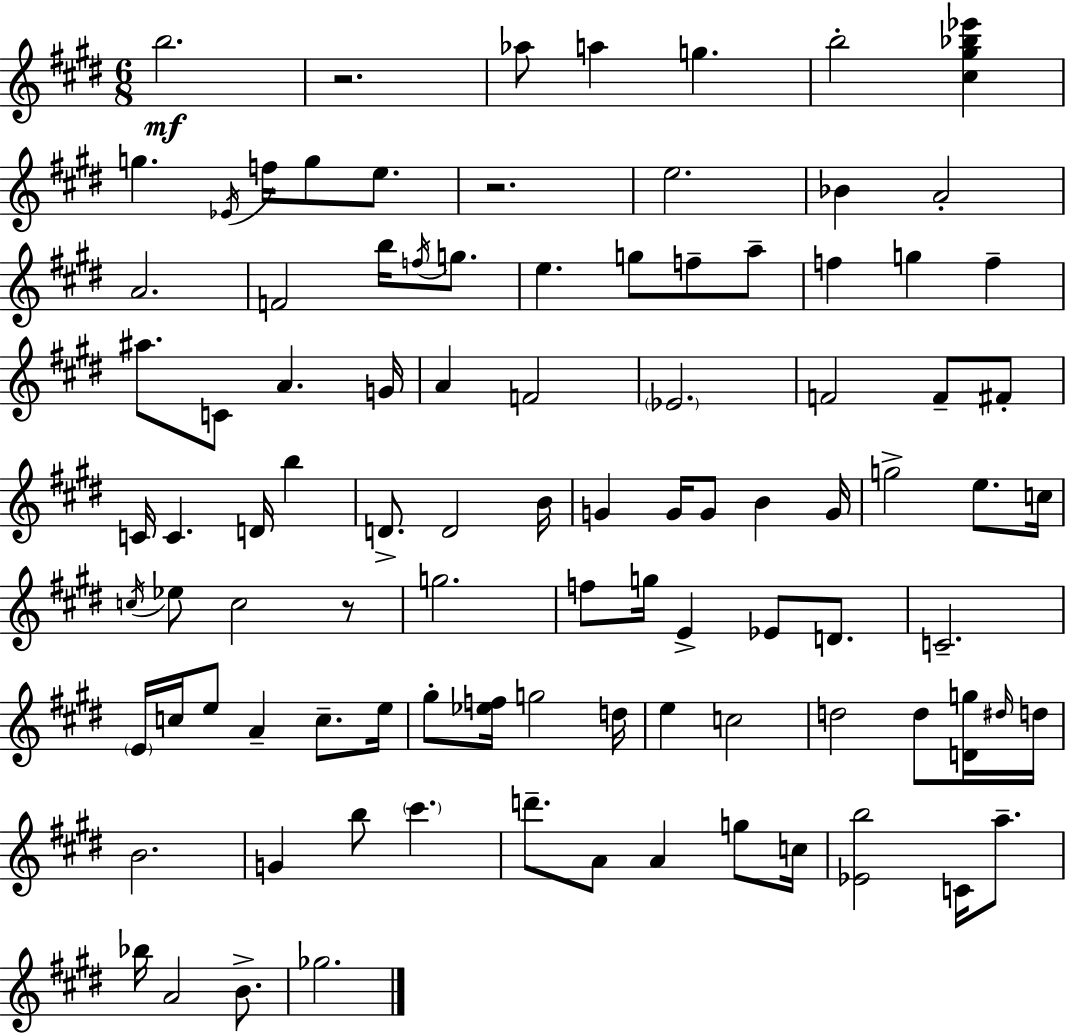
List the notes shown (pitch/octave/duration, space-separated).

B5/h. R/h. Ab5/e A5/q G5/q. B5/h [C#5,G#5,Bb5,Eb6]/q G5/q. {Eb4/s} F5/s G5/e E5/e. R/h. E5/h. Bb4/q A4/h A4/h. F4/h B5/s {F5/s} G5/e. E5/q. G5/e F5/e A5/e F5/q G5/q F5/q A#5/e. C4/e A4/q. G4/s A4/q F4/h Eb4/h. F4/h F4/e F#4/e C4/s C4/q. D4/s B5/q D4/e. D4/h B4/s G4/q G4/s G4/e B4/q G4/s G5/h E5/e. C5/s {C5/s} Eb5/e C5/h R/e G5/h. F5/e G5/s E4/q Eb4/e D4/e. C4/h. E4/s C5/s E5/e A4/q C5/e. E5/s G#5/e [Eb5,F5]/s G5/h D5/s E5/q C5/h D5/h D5/e [D4,G5]/s {D#5/s} D5/s B4/h. G4/q B5/e C#6/q. D6/e. A4/e A4/q G5/e C5/s [Eb4,B5]/h C4/s A5/e. Bb5/s A4/h B4/e. Gb5/h.